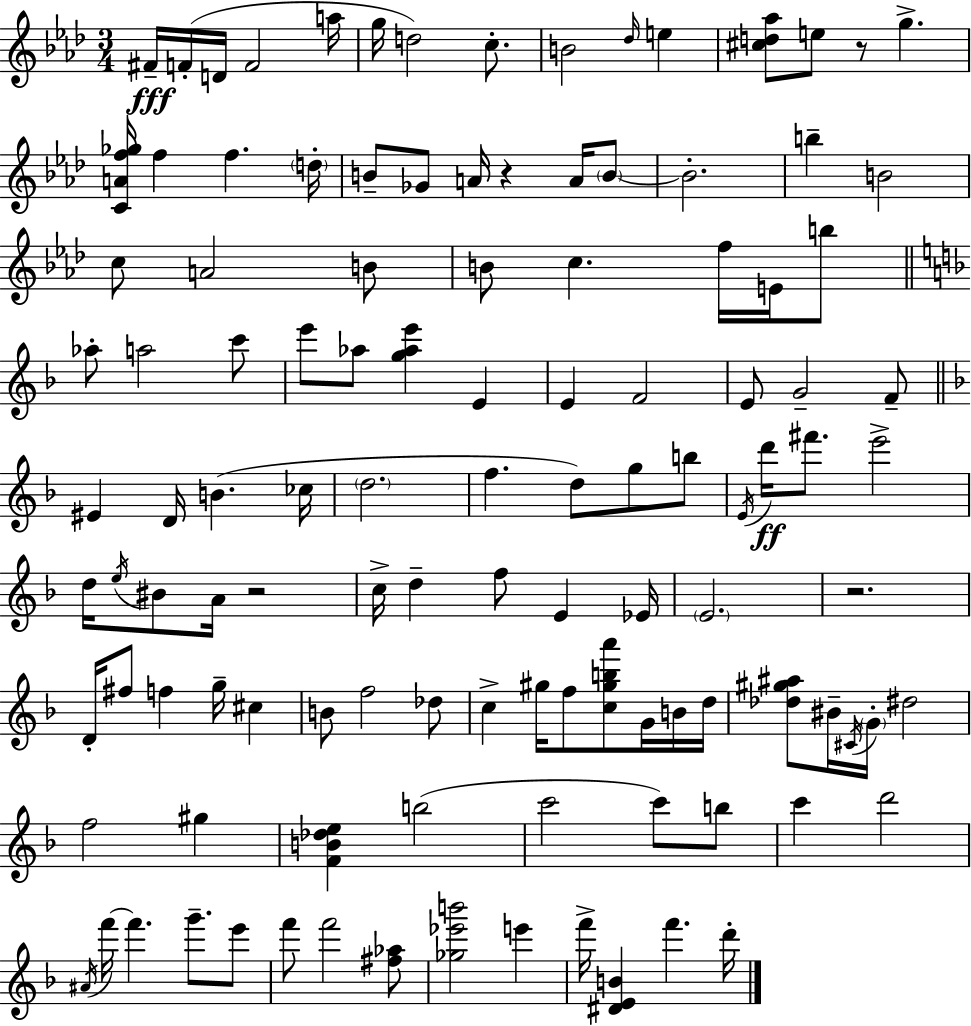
F#4/s F4/s D4/s F4/h A5/s G5/s D5/h C5/e. B4/h {Db5/s} E5/q [C#5,D5,Ab5]/e E5/e R/e G5/q. [C4,A4,F5,Gb5]/s F5/q F5/q. D5/s B4/e Gb4/e A4/s R/q A4/s B4/e B4/h. B5/q B4/h C5/e A4/h B4/e B4/e C5/q. F5/s E4/s B5/e Ab5/e A5/h C6/e E6/e Ab5/e [G5,Ab5,E6]/q E4/q E4/q F4/h E4/e G4/h F4/e E#4/q D4/s B4/q. Cb5/s D5/h. F5/q. D5/e G5/e B5/e {E4/s} D6/s F#6/e. E6/h D5/s {E5/s} B#4/e A4/s R/h C5/s D5/q F5/e E4/q Eb4/s E4/h. R/h. D4/s F#5/e F5/q G5/s C#5/q B4/e F5/h Db5/e C5/q G#5/s F5/e [C5,G#5,B5,A6]/e G4/s B4/s D5/s [Db5,G#5,A#5]/e B#4/s {C#4/s} G4/s D#5/h F5/h G#5/q [F4,B4,Db5,E5]/q B5/h C6/h C6/e B5/e C6/q D6/h {A#4/s} F6/s F6/q. G6/e. E6/e F6/e F6/h [F#5,Ab5]/e [Gb5,Eb6,B6]/h E6/q F6/s [D#4,E4,B4]/q F6/q. D6/s